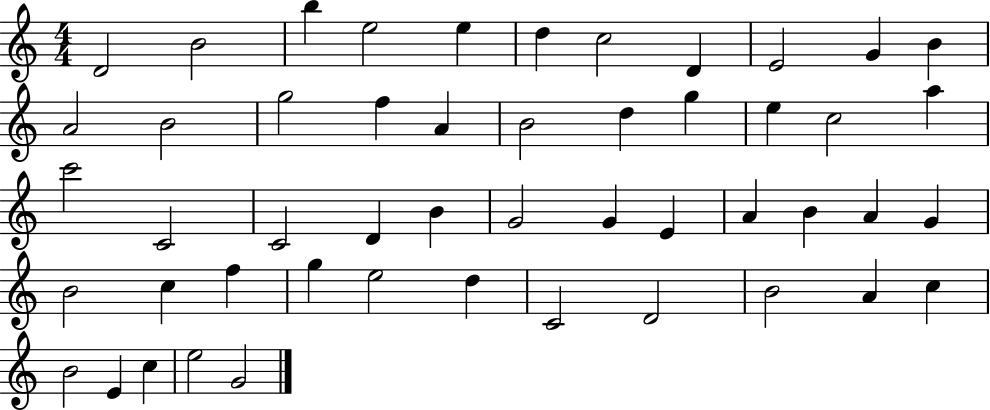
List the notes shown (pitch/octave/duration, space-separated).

D4/h B4/h B5/q E5/h E5/q D5/q C5/h D4/q E4/h G4/q B4/q A4/h B4/h G5/h F5/q A4/q B4/h D5/q G5/q E5/q C5/h A5/q C6/h C4/h C4/h D4/q B4/q G4/h G4/q E4/q A4/q B4/q A4/q G4/q B4/h C5/q F5/q G5/q E5/h D5/q C4/h D4/h B4/h A4/q C5/q B4/h E4/q C5/q E5/h G4/h